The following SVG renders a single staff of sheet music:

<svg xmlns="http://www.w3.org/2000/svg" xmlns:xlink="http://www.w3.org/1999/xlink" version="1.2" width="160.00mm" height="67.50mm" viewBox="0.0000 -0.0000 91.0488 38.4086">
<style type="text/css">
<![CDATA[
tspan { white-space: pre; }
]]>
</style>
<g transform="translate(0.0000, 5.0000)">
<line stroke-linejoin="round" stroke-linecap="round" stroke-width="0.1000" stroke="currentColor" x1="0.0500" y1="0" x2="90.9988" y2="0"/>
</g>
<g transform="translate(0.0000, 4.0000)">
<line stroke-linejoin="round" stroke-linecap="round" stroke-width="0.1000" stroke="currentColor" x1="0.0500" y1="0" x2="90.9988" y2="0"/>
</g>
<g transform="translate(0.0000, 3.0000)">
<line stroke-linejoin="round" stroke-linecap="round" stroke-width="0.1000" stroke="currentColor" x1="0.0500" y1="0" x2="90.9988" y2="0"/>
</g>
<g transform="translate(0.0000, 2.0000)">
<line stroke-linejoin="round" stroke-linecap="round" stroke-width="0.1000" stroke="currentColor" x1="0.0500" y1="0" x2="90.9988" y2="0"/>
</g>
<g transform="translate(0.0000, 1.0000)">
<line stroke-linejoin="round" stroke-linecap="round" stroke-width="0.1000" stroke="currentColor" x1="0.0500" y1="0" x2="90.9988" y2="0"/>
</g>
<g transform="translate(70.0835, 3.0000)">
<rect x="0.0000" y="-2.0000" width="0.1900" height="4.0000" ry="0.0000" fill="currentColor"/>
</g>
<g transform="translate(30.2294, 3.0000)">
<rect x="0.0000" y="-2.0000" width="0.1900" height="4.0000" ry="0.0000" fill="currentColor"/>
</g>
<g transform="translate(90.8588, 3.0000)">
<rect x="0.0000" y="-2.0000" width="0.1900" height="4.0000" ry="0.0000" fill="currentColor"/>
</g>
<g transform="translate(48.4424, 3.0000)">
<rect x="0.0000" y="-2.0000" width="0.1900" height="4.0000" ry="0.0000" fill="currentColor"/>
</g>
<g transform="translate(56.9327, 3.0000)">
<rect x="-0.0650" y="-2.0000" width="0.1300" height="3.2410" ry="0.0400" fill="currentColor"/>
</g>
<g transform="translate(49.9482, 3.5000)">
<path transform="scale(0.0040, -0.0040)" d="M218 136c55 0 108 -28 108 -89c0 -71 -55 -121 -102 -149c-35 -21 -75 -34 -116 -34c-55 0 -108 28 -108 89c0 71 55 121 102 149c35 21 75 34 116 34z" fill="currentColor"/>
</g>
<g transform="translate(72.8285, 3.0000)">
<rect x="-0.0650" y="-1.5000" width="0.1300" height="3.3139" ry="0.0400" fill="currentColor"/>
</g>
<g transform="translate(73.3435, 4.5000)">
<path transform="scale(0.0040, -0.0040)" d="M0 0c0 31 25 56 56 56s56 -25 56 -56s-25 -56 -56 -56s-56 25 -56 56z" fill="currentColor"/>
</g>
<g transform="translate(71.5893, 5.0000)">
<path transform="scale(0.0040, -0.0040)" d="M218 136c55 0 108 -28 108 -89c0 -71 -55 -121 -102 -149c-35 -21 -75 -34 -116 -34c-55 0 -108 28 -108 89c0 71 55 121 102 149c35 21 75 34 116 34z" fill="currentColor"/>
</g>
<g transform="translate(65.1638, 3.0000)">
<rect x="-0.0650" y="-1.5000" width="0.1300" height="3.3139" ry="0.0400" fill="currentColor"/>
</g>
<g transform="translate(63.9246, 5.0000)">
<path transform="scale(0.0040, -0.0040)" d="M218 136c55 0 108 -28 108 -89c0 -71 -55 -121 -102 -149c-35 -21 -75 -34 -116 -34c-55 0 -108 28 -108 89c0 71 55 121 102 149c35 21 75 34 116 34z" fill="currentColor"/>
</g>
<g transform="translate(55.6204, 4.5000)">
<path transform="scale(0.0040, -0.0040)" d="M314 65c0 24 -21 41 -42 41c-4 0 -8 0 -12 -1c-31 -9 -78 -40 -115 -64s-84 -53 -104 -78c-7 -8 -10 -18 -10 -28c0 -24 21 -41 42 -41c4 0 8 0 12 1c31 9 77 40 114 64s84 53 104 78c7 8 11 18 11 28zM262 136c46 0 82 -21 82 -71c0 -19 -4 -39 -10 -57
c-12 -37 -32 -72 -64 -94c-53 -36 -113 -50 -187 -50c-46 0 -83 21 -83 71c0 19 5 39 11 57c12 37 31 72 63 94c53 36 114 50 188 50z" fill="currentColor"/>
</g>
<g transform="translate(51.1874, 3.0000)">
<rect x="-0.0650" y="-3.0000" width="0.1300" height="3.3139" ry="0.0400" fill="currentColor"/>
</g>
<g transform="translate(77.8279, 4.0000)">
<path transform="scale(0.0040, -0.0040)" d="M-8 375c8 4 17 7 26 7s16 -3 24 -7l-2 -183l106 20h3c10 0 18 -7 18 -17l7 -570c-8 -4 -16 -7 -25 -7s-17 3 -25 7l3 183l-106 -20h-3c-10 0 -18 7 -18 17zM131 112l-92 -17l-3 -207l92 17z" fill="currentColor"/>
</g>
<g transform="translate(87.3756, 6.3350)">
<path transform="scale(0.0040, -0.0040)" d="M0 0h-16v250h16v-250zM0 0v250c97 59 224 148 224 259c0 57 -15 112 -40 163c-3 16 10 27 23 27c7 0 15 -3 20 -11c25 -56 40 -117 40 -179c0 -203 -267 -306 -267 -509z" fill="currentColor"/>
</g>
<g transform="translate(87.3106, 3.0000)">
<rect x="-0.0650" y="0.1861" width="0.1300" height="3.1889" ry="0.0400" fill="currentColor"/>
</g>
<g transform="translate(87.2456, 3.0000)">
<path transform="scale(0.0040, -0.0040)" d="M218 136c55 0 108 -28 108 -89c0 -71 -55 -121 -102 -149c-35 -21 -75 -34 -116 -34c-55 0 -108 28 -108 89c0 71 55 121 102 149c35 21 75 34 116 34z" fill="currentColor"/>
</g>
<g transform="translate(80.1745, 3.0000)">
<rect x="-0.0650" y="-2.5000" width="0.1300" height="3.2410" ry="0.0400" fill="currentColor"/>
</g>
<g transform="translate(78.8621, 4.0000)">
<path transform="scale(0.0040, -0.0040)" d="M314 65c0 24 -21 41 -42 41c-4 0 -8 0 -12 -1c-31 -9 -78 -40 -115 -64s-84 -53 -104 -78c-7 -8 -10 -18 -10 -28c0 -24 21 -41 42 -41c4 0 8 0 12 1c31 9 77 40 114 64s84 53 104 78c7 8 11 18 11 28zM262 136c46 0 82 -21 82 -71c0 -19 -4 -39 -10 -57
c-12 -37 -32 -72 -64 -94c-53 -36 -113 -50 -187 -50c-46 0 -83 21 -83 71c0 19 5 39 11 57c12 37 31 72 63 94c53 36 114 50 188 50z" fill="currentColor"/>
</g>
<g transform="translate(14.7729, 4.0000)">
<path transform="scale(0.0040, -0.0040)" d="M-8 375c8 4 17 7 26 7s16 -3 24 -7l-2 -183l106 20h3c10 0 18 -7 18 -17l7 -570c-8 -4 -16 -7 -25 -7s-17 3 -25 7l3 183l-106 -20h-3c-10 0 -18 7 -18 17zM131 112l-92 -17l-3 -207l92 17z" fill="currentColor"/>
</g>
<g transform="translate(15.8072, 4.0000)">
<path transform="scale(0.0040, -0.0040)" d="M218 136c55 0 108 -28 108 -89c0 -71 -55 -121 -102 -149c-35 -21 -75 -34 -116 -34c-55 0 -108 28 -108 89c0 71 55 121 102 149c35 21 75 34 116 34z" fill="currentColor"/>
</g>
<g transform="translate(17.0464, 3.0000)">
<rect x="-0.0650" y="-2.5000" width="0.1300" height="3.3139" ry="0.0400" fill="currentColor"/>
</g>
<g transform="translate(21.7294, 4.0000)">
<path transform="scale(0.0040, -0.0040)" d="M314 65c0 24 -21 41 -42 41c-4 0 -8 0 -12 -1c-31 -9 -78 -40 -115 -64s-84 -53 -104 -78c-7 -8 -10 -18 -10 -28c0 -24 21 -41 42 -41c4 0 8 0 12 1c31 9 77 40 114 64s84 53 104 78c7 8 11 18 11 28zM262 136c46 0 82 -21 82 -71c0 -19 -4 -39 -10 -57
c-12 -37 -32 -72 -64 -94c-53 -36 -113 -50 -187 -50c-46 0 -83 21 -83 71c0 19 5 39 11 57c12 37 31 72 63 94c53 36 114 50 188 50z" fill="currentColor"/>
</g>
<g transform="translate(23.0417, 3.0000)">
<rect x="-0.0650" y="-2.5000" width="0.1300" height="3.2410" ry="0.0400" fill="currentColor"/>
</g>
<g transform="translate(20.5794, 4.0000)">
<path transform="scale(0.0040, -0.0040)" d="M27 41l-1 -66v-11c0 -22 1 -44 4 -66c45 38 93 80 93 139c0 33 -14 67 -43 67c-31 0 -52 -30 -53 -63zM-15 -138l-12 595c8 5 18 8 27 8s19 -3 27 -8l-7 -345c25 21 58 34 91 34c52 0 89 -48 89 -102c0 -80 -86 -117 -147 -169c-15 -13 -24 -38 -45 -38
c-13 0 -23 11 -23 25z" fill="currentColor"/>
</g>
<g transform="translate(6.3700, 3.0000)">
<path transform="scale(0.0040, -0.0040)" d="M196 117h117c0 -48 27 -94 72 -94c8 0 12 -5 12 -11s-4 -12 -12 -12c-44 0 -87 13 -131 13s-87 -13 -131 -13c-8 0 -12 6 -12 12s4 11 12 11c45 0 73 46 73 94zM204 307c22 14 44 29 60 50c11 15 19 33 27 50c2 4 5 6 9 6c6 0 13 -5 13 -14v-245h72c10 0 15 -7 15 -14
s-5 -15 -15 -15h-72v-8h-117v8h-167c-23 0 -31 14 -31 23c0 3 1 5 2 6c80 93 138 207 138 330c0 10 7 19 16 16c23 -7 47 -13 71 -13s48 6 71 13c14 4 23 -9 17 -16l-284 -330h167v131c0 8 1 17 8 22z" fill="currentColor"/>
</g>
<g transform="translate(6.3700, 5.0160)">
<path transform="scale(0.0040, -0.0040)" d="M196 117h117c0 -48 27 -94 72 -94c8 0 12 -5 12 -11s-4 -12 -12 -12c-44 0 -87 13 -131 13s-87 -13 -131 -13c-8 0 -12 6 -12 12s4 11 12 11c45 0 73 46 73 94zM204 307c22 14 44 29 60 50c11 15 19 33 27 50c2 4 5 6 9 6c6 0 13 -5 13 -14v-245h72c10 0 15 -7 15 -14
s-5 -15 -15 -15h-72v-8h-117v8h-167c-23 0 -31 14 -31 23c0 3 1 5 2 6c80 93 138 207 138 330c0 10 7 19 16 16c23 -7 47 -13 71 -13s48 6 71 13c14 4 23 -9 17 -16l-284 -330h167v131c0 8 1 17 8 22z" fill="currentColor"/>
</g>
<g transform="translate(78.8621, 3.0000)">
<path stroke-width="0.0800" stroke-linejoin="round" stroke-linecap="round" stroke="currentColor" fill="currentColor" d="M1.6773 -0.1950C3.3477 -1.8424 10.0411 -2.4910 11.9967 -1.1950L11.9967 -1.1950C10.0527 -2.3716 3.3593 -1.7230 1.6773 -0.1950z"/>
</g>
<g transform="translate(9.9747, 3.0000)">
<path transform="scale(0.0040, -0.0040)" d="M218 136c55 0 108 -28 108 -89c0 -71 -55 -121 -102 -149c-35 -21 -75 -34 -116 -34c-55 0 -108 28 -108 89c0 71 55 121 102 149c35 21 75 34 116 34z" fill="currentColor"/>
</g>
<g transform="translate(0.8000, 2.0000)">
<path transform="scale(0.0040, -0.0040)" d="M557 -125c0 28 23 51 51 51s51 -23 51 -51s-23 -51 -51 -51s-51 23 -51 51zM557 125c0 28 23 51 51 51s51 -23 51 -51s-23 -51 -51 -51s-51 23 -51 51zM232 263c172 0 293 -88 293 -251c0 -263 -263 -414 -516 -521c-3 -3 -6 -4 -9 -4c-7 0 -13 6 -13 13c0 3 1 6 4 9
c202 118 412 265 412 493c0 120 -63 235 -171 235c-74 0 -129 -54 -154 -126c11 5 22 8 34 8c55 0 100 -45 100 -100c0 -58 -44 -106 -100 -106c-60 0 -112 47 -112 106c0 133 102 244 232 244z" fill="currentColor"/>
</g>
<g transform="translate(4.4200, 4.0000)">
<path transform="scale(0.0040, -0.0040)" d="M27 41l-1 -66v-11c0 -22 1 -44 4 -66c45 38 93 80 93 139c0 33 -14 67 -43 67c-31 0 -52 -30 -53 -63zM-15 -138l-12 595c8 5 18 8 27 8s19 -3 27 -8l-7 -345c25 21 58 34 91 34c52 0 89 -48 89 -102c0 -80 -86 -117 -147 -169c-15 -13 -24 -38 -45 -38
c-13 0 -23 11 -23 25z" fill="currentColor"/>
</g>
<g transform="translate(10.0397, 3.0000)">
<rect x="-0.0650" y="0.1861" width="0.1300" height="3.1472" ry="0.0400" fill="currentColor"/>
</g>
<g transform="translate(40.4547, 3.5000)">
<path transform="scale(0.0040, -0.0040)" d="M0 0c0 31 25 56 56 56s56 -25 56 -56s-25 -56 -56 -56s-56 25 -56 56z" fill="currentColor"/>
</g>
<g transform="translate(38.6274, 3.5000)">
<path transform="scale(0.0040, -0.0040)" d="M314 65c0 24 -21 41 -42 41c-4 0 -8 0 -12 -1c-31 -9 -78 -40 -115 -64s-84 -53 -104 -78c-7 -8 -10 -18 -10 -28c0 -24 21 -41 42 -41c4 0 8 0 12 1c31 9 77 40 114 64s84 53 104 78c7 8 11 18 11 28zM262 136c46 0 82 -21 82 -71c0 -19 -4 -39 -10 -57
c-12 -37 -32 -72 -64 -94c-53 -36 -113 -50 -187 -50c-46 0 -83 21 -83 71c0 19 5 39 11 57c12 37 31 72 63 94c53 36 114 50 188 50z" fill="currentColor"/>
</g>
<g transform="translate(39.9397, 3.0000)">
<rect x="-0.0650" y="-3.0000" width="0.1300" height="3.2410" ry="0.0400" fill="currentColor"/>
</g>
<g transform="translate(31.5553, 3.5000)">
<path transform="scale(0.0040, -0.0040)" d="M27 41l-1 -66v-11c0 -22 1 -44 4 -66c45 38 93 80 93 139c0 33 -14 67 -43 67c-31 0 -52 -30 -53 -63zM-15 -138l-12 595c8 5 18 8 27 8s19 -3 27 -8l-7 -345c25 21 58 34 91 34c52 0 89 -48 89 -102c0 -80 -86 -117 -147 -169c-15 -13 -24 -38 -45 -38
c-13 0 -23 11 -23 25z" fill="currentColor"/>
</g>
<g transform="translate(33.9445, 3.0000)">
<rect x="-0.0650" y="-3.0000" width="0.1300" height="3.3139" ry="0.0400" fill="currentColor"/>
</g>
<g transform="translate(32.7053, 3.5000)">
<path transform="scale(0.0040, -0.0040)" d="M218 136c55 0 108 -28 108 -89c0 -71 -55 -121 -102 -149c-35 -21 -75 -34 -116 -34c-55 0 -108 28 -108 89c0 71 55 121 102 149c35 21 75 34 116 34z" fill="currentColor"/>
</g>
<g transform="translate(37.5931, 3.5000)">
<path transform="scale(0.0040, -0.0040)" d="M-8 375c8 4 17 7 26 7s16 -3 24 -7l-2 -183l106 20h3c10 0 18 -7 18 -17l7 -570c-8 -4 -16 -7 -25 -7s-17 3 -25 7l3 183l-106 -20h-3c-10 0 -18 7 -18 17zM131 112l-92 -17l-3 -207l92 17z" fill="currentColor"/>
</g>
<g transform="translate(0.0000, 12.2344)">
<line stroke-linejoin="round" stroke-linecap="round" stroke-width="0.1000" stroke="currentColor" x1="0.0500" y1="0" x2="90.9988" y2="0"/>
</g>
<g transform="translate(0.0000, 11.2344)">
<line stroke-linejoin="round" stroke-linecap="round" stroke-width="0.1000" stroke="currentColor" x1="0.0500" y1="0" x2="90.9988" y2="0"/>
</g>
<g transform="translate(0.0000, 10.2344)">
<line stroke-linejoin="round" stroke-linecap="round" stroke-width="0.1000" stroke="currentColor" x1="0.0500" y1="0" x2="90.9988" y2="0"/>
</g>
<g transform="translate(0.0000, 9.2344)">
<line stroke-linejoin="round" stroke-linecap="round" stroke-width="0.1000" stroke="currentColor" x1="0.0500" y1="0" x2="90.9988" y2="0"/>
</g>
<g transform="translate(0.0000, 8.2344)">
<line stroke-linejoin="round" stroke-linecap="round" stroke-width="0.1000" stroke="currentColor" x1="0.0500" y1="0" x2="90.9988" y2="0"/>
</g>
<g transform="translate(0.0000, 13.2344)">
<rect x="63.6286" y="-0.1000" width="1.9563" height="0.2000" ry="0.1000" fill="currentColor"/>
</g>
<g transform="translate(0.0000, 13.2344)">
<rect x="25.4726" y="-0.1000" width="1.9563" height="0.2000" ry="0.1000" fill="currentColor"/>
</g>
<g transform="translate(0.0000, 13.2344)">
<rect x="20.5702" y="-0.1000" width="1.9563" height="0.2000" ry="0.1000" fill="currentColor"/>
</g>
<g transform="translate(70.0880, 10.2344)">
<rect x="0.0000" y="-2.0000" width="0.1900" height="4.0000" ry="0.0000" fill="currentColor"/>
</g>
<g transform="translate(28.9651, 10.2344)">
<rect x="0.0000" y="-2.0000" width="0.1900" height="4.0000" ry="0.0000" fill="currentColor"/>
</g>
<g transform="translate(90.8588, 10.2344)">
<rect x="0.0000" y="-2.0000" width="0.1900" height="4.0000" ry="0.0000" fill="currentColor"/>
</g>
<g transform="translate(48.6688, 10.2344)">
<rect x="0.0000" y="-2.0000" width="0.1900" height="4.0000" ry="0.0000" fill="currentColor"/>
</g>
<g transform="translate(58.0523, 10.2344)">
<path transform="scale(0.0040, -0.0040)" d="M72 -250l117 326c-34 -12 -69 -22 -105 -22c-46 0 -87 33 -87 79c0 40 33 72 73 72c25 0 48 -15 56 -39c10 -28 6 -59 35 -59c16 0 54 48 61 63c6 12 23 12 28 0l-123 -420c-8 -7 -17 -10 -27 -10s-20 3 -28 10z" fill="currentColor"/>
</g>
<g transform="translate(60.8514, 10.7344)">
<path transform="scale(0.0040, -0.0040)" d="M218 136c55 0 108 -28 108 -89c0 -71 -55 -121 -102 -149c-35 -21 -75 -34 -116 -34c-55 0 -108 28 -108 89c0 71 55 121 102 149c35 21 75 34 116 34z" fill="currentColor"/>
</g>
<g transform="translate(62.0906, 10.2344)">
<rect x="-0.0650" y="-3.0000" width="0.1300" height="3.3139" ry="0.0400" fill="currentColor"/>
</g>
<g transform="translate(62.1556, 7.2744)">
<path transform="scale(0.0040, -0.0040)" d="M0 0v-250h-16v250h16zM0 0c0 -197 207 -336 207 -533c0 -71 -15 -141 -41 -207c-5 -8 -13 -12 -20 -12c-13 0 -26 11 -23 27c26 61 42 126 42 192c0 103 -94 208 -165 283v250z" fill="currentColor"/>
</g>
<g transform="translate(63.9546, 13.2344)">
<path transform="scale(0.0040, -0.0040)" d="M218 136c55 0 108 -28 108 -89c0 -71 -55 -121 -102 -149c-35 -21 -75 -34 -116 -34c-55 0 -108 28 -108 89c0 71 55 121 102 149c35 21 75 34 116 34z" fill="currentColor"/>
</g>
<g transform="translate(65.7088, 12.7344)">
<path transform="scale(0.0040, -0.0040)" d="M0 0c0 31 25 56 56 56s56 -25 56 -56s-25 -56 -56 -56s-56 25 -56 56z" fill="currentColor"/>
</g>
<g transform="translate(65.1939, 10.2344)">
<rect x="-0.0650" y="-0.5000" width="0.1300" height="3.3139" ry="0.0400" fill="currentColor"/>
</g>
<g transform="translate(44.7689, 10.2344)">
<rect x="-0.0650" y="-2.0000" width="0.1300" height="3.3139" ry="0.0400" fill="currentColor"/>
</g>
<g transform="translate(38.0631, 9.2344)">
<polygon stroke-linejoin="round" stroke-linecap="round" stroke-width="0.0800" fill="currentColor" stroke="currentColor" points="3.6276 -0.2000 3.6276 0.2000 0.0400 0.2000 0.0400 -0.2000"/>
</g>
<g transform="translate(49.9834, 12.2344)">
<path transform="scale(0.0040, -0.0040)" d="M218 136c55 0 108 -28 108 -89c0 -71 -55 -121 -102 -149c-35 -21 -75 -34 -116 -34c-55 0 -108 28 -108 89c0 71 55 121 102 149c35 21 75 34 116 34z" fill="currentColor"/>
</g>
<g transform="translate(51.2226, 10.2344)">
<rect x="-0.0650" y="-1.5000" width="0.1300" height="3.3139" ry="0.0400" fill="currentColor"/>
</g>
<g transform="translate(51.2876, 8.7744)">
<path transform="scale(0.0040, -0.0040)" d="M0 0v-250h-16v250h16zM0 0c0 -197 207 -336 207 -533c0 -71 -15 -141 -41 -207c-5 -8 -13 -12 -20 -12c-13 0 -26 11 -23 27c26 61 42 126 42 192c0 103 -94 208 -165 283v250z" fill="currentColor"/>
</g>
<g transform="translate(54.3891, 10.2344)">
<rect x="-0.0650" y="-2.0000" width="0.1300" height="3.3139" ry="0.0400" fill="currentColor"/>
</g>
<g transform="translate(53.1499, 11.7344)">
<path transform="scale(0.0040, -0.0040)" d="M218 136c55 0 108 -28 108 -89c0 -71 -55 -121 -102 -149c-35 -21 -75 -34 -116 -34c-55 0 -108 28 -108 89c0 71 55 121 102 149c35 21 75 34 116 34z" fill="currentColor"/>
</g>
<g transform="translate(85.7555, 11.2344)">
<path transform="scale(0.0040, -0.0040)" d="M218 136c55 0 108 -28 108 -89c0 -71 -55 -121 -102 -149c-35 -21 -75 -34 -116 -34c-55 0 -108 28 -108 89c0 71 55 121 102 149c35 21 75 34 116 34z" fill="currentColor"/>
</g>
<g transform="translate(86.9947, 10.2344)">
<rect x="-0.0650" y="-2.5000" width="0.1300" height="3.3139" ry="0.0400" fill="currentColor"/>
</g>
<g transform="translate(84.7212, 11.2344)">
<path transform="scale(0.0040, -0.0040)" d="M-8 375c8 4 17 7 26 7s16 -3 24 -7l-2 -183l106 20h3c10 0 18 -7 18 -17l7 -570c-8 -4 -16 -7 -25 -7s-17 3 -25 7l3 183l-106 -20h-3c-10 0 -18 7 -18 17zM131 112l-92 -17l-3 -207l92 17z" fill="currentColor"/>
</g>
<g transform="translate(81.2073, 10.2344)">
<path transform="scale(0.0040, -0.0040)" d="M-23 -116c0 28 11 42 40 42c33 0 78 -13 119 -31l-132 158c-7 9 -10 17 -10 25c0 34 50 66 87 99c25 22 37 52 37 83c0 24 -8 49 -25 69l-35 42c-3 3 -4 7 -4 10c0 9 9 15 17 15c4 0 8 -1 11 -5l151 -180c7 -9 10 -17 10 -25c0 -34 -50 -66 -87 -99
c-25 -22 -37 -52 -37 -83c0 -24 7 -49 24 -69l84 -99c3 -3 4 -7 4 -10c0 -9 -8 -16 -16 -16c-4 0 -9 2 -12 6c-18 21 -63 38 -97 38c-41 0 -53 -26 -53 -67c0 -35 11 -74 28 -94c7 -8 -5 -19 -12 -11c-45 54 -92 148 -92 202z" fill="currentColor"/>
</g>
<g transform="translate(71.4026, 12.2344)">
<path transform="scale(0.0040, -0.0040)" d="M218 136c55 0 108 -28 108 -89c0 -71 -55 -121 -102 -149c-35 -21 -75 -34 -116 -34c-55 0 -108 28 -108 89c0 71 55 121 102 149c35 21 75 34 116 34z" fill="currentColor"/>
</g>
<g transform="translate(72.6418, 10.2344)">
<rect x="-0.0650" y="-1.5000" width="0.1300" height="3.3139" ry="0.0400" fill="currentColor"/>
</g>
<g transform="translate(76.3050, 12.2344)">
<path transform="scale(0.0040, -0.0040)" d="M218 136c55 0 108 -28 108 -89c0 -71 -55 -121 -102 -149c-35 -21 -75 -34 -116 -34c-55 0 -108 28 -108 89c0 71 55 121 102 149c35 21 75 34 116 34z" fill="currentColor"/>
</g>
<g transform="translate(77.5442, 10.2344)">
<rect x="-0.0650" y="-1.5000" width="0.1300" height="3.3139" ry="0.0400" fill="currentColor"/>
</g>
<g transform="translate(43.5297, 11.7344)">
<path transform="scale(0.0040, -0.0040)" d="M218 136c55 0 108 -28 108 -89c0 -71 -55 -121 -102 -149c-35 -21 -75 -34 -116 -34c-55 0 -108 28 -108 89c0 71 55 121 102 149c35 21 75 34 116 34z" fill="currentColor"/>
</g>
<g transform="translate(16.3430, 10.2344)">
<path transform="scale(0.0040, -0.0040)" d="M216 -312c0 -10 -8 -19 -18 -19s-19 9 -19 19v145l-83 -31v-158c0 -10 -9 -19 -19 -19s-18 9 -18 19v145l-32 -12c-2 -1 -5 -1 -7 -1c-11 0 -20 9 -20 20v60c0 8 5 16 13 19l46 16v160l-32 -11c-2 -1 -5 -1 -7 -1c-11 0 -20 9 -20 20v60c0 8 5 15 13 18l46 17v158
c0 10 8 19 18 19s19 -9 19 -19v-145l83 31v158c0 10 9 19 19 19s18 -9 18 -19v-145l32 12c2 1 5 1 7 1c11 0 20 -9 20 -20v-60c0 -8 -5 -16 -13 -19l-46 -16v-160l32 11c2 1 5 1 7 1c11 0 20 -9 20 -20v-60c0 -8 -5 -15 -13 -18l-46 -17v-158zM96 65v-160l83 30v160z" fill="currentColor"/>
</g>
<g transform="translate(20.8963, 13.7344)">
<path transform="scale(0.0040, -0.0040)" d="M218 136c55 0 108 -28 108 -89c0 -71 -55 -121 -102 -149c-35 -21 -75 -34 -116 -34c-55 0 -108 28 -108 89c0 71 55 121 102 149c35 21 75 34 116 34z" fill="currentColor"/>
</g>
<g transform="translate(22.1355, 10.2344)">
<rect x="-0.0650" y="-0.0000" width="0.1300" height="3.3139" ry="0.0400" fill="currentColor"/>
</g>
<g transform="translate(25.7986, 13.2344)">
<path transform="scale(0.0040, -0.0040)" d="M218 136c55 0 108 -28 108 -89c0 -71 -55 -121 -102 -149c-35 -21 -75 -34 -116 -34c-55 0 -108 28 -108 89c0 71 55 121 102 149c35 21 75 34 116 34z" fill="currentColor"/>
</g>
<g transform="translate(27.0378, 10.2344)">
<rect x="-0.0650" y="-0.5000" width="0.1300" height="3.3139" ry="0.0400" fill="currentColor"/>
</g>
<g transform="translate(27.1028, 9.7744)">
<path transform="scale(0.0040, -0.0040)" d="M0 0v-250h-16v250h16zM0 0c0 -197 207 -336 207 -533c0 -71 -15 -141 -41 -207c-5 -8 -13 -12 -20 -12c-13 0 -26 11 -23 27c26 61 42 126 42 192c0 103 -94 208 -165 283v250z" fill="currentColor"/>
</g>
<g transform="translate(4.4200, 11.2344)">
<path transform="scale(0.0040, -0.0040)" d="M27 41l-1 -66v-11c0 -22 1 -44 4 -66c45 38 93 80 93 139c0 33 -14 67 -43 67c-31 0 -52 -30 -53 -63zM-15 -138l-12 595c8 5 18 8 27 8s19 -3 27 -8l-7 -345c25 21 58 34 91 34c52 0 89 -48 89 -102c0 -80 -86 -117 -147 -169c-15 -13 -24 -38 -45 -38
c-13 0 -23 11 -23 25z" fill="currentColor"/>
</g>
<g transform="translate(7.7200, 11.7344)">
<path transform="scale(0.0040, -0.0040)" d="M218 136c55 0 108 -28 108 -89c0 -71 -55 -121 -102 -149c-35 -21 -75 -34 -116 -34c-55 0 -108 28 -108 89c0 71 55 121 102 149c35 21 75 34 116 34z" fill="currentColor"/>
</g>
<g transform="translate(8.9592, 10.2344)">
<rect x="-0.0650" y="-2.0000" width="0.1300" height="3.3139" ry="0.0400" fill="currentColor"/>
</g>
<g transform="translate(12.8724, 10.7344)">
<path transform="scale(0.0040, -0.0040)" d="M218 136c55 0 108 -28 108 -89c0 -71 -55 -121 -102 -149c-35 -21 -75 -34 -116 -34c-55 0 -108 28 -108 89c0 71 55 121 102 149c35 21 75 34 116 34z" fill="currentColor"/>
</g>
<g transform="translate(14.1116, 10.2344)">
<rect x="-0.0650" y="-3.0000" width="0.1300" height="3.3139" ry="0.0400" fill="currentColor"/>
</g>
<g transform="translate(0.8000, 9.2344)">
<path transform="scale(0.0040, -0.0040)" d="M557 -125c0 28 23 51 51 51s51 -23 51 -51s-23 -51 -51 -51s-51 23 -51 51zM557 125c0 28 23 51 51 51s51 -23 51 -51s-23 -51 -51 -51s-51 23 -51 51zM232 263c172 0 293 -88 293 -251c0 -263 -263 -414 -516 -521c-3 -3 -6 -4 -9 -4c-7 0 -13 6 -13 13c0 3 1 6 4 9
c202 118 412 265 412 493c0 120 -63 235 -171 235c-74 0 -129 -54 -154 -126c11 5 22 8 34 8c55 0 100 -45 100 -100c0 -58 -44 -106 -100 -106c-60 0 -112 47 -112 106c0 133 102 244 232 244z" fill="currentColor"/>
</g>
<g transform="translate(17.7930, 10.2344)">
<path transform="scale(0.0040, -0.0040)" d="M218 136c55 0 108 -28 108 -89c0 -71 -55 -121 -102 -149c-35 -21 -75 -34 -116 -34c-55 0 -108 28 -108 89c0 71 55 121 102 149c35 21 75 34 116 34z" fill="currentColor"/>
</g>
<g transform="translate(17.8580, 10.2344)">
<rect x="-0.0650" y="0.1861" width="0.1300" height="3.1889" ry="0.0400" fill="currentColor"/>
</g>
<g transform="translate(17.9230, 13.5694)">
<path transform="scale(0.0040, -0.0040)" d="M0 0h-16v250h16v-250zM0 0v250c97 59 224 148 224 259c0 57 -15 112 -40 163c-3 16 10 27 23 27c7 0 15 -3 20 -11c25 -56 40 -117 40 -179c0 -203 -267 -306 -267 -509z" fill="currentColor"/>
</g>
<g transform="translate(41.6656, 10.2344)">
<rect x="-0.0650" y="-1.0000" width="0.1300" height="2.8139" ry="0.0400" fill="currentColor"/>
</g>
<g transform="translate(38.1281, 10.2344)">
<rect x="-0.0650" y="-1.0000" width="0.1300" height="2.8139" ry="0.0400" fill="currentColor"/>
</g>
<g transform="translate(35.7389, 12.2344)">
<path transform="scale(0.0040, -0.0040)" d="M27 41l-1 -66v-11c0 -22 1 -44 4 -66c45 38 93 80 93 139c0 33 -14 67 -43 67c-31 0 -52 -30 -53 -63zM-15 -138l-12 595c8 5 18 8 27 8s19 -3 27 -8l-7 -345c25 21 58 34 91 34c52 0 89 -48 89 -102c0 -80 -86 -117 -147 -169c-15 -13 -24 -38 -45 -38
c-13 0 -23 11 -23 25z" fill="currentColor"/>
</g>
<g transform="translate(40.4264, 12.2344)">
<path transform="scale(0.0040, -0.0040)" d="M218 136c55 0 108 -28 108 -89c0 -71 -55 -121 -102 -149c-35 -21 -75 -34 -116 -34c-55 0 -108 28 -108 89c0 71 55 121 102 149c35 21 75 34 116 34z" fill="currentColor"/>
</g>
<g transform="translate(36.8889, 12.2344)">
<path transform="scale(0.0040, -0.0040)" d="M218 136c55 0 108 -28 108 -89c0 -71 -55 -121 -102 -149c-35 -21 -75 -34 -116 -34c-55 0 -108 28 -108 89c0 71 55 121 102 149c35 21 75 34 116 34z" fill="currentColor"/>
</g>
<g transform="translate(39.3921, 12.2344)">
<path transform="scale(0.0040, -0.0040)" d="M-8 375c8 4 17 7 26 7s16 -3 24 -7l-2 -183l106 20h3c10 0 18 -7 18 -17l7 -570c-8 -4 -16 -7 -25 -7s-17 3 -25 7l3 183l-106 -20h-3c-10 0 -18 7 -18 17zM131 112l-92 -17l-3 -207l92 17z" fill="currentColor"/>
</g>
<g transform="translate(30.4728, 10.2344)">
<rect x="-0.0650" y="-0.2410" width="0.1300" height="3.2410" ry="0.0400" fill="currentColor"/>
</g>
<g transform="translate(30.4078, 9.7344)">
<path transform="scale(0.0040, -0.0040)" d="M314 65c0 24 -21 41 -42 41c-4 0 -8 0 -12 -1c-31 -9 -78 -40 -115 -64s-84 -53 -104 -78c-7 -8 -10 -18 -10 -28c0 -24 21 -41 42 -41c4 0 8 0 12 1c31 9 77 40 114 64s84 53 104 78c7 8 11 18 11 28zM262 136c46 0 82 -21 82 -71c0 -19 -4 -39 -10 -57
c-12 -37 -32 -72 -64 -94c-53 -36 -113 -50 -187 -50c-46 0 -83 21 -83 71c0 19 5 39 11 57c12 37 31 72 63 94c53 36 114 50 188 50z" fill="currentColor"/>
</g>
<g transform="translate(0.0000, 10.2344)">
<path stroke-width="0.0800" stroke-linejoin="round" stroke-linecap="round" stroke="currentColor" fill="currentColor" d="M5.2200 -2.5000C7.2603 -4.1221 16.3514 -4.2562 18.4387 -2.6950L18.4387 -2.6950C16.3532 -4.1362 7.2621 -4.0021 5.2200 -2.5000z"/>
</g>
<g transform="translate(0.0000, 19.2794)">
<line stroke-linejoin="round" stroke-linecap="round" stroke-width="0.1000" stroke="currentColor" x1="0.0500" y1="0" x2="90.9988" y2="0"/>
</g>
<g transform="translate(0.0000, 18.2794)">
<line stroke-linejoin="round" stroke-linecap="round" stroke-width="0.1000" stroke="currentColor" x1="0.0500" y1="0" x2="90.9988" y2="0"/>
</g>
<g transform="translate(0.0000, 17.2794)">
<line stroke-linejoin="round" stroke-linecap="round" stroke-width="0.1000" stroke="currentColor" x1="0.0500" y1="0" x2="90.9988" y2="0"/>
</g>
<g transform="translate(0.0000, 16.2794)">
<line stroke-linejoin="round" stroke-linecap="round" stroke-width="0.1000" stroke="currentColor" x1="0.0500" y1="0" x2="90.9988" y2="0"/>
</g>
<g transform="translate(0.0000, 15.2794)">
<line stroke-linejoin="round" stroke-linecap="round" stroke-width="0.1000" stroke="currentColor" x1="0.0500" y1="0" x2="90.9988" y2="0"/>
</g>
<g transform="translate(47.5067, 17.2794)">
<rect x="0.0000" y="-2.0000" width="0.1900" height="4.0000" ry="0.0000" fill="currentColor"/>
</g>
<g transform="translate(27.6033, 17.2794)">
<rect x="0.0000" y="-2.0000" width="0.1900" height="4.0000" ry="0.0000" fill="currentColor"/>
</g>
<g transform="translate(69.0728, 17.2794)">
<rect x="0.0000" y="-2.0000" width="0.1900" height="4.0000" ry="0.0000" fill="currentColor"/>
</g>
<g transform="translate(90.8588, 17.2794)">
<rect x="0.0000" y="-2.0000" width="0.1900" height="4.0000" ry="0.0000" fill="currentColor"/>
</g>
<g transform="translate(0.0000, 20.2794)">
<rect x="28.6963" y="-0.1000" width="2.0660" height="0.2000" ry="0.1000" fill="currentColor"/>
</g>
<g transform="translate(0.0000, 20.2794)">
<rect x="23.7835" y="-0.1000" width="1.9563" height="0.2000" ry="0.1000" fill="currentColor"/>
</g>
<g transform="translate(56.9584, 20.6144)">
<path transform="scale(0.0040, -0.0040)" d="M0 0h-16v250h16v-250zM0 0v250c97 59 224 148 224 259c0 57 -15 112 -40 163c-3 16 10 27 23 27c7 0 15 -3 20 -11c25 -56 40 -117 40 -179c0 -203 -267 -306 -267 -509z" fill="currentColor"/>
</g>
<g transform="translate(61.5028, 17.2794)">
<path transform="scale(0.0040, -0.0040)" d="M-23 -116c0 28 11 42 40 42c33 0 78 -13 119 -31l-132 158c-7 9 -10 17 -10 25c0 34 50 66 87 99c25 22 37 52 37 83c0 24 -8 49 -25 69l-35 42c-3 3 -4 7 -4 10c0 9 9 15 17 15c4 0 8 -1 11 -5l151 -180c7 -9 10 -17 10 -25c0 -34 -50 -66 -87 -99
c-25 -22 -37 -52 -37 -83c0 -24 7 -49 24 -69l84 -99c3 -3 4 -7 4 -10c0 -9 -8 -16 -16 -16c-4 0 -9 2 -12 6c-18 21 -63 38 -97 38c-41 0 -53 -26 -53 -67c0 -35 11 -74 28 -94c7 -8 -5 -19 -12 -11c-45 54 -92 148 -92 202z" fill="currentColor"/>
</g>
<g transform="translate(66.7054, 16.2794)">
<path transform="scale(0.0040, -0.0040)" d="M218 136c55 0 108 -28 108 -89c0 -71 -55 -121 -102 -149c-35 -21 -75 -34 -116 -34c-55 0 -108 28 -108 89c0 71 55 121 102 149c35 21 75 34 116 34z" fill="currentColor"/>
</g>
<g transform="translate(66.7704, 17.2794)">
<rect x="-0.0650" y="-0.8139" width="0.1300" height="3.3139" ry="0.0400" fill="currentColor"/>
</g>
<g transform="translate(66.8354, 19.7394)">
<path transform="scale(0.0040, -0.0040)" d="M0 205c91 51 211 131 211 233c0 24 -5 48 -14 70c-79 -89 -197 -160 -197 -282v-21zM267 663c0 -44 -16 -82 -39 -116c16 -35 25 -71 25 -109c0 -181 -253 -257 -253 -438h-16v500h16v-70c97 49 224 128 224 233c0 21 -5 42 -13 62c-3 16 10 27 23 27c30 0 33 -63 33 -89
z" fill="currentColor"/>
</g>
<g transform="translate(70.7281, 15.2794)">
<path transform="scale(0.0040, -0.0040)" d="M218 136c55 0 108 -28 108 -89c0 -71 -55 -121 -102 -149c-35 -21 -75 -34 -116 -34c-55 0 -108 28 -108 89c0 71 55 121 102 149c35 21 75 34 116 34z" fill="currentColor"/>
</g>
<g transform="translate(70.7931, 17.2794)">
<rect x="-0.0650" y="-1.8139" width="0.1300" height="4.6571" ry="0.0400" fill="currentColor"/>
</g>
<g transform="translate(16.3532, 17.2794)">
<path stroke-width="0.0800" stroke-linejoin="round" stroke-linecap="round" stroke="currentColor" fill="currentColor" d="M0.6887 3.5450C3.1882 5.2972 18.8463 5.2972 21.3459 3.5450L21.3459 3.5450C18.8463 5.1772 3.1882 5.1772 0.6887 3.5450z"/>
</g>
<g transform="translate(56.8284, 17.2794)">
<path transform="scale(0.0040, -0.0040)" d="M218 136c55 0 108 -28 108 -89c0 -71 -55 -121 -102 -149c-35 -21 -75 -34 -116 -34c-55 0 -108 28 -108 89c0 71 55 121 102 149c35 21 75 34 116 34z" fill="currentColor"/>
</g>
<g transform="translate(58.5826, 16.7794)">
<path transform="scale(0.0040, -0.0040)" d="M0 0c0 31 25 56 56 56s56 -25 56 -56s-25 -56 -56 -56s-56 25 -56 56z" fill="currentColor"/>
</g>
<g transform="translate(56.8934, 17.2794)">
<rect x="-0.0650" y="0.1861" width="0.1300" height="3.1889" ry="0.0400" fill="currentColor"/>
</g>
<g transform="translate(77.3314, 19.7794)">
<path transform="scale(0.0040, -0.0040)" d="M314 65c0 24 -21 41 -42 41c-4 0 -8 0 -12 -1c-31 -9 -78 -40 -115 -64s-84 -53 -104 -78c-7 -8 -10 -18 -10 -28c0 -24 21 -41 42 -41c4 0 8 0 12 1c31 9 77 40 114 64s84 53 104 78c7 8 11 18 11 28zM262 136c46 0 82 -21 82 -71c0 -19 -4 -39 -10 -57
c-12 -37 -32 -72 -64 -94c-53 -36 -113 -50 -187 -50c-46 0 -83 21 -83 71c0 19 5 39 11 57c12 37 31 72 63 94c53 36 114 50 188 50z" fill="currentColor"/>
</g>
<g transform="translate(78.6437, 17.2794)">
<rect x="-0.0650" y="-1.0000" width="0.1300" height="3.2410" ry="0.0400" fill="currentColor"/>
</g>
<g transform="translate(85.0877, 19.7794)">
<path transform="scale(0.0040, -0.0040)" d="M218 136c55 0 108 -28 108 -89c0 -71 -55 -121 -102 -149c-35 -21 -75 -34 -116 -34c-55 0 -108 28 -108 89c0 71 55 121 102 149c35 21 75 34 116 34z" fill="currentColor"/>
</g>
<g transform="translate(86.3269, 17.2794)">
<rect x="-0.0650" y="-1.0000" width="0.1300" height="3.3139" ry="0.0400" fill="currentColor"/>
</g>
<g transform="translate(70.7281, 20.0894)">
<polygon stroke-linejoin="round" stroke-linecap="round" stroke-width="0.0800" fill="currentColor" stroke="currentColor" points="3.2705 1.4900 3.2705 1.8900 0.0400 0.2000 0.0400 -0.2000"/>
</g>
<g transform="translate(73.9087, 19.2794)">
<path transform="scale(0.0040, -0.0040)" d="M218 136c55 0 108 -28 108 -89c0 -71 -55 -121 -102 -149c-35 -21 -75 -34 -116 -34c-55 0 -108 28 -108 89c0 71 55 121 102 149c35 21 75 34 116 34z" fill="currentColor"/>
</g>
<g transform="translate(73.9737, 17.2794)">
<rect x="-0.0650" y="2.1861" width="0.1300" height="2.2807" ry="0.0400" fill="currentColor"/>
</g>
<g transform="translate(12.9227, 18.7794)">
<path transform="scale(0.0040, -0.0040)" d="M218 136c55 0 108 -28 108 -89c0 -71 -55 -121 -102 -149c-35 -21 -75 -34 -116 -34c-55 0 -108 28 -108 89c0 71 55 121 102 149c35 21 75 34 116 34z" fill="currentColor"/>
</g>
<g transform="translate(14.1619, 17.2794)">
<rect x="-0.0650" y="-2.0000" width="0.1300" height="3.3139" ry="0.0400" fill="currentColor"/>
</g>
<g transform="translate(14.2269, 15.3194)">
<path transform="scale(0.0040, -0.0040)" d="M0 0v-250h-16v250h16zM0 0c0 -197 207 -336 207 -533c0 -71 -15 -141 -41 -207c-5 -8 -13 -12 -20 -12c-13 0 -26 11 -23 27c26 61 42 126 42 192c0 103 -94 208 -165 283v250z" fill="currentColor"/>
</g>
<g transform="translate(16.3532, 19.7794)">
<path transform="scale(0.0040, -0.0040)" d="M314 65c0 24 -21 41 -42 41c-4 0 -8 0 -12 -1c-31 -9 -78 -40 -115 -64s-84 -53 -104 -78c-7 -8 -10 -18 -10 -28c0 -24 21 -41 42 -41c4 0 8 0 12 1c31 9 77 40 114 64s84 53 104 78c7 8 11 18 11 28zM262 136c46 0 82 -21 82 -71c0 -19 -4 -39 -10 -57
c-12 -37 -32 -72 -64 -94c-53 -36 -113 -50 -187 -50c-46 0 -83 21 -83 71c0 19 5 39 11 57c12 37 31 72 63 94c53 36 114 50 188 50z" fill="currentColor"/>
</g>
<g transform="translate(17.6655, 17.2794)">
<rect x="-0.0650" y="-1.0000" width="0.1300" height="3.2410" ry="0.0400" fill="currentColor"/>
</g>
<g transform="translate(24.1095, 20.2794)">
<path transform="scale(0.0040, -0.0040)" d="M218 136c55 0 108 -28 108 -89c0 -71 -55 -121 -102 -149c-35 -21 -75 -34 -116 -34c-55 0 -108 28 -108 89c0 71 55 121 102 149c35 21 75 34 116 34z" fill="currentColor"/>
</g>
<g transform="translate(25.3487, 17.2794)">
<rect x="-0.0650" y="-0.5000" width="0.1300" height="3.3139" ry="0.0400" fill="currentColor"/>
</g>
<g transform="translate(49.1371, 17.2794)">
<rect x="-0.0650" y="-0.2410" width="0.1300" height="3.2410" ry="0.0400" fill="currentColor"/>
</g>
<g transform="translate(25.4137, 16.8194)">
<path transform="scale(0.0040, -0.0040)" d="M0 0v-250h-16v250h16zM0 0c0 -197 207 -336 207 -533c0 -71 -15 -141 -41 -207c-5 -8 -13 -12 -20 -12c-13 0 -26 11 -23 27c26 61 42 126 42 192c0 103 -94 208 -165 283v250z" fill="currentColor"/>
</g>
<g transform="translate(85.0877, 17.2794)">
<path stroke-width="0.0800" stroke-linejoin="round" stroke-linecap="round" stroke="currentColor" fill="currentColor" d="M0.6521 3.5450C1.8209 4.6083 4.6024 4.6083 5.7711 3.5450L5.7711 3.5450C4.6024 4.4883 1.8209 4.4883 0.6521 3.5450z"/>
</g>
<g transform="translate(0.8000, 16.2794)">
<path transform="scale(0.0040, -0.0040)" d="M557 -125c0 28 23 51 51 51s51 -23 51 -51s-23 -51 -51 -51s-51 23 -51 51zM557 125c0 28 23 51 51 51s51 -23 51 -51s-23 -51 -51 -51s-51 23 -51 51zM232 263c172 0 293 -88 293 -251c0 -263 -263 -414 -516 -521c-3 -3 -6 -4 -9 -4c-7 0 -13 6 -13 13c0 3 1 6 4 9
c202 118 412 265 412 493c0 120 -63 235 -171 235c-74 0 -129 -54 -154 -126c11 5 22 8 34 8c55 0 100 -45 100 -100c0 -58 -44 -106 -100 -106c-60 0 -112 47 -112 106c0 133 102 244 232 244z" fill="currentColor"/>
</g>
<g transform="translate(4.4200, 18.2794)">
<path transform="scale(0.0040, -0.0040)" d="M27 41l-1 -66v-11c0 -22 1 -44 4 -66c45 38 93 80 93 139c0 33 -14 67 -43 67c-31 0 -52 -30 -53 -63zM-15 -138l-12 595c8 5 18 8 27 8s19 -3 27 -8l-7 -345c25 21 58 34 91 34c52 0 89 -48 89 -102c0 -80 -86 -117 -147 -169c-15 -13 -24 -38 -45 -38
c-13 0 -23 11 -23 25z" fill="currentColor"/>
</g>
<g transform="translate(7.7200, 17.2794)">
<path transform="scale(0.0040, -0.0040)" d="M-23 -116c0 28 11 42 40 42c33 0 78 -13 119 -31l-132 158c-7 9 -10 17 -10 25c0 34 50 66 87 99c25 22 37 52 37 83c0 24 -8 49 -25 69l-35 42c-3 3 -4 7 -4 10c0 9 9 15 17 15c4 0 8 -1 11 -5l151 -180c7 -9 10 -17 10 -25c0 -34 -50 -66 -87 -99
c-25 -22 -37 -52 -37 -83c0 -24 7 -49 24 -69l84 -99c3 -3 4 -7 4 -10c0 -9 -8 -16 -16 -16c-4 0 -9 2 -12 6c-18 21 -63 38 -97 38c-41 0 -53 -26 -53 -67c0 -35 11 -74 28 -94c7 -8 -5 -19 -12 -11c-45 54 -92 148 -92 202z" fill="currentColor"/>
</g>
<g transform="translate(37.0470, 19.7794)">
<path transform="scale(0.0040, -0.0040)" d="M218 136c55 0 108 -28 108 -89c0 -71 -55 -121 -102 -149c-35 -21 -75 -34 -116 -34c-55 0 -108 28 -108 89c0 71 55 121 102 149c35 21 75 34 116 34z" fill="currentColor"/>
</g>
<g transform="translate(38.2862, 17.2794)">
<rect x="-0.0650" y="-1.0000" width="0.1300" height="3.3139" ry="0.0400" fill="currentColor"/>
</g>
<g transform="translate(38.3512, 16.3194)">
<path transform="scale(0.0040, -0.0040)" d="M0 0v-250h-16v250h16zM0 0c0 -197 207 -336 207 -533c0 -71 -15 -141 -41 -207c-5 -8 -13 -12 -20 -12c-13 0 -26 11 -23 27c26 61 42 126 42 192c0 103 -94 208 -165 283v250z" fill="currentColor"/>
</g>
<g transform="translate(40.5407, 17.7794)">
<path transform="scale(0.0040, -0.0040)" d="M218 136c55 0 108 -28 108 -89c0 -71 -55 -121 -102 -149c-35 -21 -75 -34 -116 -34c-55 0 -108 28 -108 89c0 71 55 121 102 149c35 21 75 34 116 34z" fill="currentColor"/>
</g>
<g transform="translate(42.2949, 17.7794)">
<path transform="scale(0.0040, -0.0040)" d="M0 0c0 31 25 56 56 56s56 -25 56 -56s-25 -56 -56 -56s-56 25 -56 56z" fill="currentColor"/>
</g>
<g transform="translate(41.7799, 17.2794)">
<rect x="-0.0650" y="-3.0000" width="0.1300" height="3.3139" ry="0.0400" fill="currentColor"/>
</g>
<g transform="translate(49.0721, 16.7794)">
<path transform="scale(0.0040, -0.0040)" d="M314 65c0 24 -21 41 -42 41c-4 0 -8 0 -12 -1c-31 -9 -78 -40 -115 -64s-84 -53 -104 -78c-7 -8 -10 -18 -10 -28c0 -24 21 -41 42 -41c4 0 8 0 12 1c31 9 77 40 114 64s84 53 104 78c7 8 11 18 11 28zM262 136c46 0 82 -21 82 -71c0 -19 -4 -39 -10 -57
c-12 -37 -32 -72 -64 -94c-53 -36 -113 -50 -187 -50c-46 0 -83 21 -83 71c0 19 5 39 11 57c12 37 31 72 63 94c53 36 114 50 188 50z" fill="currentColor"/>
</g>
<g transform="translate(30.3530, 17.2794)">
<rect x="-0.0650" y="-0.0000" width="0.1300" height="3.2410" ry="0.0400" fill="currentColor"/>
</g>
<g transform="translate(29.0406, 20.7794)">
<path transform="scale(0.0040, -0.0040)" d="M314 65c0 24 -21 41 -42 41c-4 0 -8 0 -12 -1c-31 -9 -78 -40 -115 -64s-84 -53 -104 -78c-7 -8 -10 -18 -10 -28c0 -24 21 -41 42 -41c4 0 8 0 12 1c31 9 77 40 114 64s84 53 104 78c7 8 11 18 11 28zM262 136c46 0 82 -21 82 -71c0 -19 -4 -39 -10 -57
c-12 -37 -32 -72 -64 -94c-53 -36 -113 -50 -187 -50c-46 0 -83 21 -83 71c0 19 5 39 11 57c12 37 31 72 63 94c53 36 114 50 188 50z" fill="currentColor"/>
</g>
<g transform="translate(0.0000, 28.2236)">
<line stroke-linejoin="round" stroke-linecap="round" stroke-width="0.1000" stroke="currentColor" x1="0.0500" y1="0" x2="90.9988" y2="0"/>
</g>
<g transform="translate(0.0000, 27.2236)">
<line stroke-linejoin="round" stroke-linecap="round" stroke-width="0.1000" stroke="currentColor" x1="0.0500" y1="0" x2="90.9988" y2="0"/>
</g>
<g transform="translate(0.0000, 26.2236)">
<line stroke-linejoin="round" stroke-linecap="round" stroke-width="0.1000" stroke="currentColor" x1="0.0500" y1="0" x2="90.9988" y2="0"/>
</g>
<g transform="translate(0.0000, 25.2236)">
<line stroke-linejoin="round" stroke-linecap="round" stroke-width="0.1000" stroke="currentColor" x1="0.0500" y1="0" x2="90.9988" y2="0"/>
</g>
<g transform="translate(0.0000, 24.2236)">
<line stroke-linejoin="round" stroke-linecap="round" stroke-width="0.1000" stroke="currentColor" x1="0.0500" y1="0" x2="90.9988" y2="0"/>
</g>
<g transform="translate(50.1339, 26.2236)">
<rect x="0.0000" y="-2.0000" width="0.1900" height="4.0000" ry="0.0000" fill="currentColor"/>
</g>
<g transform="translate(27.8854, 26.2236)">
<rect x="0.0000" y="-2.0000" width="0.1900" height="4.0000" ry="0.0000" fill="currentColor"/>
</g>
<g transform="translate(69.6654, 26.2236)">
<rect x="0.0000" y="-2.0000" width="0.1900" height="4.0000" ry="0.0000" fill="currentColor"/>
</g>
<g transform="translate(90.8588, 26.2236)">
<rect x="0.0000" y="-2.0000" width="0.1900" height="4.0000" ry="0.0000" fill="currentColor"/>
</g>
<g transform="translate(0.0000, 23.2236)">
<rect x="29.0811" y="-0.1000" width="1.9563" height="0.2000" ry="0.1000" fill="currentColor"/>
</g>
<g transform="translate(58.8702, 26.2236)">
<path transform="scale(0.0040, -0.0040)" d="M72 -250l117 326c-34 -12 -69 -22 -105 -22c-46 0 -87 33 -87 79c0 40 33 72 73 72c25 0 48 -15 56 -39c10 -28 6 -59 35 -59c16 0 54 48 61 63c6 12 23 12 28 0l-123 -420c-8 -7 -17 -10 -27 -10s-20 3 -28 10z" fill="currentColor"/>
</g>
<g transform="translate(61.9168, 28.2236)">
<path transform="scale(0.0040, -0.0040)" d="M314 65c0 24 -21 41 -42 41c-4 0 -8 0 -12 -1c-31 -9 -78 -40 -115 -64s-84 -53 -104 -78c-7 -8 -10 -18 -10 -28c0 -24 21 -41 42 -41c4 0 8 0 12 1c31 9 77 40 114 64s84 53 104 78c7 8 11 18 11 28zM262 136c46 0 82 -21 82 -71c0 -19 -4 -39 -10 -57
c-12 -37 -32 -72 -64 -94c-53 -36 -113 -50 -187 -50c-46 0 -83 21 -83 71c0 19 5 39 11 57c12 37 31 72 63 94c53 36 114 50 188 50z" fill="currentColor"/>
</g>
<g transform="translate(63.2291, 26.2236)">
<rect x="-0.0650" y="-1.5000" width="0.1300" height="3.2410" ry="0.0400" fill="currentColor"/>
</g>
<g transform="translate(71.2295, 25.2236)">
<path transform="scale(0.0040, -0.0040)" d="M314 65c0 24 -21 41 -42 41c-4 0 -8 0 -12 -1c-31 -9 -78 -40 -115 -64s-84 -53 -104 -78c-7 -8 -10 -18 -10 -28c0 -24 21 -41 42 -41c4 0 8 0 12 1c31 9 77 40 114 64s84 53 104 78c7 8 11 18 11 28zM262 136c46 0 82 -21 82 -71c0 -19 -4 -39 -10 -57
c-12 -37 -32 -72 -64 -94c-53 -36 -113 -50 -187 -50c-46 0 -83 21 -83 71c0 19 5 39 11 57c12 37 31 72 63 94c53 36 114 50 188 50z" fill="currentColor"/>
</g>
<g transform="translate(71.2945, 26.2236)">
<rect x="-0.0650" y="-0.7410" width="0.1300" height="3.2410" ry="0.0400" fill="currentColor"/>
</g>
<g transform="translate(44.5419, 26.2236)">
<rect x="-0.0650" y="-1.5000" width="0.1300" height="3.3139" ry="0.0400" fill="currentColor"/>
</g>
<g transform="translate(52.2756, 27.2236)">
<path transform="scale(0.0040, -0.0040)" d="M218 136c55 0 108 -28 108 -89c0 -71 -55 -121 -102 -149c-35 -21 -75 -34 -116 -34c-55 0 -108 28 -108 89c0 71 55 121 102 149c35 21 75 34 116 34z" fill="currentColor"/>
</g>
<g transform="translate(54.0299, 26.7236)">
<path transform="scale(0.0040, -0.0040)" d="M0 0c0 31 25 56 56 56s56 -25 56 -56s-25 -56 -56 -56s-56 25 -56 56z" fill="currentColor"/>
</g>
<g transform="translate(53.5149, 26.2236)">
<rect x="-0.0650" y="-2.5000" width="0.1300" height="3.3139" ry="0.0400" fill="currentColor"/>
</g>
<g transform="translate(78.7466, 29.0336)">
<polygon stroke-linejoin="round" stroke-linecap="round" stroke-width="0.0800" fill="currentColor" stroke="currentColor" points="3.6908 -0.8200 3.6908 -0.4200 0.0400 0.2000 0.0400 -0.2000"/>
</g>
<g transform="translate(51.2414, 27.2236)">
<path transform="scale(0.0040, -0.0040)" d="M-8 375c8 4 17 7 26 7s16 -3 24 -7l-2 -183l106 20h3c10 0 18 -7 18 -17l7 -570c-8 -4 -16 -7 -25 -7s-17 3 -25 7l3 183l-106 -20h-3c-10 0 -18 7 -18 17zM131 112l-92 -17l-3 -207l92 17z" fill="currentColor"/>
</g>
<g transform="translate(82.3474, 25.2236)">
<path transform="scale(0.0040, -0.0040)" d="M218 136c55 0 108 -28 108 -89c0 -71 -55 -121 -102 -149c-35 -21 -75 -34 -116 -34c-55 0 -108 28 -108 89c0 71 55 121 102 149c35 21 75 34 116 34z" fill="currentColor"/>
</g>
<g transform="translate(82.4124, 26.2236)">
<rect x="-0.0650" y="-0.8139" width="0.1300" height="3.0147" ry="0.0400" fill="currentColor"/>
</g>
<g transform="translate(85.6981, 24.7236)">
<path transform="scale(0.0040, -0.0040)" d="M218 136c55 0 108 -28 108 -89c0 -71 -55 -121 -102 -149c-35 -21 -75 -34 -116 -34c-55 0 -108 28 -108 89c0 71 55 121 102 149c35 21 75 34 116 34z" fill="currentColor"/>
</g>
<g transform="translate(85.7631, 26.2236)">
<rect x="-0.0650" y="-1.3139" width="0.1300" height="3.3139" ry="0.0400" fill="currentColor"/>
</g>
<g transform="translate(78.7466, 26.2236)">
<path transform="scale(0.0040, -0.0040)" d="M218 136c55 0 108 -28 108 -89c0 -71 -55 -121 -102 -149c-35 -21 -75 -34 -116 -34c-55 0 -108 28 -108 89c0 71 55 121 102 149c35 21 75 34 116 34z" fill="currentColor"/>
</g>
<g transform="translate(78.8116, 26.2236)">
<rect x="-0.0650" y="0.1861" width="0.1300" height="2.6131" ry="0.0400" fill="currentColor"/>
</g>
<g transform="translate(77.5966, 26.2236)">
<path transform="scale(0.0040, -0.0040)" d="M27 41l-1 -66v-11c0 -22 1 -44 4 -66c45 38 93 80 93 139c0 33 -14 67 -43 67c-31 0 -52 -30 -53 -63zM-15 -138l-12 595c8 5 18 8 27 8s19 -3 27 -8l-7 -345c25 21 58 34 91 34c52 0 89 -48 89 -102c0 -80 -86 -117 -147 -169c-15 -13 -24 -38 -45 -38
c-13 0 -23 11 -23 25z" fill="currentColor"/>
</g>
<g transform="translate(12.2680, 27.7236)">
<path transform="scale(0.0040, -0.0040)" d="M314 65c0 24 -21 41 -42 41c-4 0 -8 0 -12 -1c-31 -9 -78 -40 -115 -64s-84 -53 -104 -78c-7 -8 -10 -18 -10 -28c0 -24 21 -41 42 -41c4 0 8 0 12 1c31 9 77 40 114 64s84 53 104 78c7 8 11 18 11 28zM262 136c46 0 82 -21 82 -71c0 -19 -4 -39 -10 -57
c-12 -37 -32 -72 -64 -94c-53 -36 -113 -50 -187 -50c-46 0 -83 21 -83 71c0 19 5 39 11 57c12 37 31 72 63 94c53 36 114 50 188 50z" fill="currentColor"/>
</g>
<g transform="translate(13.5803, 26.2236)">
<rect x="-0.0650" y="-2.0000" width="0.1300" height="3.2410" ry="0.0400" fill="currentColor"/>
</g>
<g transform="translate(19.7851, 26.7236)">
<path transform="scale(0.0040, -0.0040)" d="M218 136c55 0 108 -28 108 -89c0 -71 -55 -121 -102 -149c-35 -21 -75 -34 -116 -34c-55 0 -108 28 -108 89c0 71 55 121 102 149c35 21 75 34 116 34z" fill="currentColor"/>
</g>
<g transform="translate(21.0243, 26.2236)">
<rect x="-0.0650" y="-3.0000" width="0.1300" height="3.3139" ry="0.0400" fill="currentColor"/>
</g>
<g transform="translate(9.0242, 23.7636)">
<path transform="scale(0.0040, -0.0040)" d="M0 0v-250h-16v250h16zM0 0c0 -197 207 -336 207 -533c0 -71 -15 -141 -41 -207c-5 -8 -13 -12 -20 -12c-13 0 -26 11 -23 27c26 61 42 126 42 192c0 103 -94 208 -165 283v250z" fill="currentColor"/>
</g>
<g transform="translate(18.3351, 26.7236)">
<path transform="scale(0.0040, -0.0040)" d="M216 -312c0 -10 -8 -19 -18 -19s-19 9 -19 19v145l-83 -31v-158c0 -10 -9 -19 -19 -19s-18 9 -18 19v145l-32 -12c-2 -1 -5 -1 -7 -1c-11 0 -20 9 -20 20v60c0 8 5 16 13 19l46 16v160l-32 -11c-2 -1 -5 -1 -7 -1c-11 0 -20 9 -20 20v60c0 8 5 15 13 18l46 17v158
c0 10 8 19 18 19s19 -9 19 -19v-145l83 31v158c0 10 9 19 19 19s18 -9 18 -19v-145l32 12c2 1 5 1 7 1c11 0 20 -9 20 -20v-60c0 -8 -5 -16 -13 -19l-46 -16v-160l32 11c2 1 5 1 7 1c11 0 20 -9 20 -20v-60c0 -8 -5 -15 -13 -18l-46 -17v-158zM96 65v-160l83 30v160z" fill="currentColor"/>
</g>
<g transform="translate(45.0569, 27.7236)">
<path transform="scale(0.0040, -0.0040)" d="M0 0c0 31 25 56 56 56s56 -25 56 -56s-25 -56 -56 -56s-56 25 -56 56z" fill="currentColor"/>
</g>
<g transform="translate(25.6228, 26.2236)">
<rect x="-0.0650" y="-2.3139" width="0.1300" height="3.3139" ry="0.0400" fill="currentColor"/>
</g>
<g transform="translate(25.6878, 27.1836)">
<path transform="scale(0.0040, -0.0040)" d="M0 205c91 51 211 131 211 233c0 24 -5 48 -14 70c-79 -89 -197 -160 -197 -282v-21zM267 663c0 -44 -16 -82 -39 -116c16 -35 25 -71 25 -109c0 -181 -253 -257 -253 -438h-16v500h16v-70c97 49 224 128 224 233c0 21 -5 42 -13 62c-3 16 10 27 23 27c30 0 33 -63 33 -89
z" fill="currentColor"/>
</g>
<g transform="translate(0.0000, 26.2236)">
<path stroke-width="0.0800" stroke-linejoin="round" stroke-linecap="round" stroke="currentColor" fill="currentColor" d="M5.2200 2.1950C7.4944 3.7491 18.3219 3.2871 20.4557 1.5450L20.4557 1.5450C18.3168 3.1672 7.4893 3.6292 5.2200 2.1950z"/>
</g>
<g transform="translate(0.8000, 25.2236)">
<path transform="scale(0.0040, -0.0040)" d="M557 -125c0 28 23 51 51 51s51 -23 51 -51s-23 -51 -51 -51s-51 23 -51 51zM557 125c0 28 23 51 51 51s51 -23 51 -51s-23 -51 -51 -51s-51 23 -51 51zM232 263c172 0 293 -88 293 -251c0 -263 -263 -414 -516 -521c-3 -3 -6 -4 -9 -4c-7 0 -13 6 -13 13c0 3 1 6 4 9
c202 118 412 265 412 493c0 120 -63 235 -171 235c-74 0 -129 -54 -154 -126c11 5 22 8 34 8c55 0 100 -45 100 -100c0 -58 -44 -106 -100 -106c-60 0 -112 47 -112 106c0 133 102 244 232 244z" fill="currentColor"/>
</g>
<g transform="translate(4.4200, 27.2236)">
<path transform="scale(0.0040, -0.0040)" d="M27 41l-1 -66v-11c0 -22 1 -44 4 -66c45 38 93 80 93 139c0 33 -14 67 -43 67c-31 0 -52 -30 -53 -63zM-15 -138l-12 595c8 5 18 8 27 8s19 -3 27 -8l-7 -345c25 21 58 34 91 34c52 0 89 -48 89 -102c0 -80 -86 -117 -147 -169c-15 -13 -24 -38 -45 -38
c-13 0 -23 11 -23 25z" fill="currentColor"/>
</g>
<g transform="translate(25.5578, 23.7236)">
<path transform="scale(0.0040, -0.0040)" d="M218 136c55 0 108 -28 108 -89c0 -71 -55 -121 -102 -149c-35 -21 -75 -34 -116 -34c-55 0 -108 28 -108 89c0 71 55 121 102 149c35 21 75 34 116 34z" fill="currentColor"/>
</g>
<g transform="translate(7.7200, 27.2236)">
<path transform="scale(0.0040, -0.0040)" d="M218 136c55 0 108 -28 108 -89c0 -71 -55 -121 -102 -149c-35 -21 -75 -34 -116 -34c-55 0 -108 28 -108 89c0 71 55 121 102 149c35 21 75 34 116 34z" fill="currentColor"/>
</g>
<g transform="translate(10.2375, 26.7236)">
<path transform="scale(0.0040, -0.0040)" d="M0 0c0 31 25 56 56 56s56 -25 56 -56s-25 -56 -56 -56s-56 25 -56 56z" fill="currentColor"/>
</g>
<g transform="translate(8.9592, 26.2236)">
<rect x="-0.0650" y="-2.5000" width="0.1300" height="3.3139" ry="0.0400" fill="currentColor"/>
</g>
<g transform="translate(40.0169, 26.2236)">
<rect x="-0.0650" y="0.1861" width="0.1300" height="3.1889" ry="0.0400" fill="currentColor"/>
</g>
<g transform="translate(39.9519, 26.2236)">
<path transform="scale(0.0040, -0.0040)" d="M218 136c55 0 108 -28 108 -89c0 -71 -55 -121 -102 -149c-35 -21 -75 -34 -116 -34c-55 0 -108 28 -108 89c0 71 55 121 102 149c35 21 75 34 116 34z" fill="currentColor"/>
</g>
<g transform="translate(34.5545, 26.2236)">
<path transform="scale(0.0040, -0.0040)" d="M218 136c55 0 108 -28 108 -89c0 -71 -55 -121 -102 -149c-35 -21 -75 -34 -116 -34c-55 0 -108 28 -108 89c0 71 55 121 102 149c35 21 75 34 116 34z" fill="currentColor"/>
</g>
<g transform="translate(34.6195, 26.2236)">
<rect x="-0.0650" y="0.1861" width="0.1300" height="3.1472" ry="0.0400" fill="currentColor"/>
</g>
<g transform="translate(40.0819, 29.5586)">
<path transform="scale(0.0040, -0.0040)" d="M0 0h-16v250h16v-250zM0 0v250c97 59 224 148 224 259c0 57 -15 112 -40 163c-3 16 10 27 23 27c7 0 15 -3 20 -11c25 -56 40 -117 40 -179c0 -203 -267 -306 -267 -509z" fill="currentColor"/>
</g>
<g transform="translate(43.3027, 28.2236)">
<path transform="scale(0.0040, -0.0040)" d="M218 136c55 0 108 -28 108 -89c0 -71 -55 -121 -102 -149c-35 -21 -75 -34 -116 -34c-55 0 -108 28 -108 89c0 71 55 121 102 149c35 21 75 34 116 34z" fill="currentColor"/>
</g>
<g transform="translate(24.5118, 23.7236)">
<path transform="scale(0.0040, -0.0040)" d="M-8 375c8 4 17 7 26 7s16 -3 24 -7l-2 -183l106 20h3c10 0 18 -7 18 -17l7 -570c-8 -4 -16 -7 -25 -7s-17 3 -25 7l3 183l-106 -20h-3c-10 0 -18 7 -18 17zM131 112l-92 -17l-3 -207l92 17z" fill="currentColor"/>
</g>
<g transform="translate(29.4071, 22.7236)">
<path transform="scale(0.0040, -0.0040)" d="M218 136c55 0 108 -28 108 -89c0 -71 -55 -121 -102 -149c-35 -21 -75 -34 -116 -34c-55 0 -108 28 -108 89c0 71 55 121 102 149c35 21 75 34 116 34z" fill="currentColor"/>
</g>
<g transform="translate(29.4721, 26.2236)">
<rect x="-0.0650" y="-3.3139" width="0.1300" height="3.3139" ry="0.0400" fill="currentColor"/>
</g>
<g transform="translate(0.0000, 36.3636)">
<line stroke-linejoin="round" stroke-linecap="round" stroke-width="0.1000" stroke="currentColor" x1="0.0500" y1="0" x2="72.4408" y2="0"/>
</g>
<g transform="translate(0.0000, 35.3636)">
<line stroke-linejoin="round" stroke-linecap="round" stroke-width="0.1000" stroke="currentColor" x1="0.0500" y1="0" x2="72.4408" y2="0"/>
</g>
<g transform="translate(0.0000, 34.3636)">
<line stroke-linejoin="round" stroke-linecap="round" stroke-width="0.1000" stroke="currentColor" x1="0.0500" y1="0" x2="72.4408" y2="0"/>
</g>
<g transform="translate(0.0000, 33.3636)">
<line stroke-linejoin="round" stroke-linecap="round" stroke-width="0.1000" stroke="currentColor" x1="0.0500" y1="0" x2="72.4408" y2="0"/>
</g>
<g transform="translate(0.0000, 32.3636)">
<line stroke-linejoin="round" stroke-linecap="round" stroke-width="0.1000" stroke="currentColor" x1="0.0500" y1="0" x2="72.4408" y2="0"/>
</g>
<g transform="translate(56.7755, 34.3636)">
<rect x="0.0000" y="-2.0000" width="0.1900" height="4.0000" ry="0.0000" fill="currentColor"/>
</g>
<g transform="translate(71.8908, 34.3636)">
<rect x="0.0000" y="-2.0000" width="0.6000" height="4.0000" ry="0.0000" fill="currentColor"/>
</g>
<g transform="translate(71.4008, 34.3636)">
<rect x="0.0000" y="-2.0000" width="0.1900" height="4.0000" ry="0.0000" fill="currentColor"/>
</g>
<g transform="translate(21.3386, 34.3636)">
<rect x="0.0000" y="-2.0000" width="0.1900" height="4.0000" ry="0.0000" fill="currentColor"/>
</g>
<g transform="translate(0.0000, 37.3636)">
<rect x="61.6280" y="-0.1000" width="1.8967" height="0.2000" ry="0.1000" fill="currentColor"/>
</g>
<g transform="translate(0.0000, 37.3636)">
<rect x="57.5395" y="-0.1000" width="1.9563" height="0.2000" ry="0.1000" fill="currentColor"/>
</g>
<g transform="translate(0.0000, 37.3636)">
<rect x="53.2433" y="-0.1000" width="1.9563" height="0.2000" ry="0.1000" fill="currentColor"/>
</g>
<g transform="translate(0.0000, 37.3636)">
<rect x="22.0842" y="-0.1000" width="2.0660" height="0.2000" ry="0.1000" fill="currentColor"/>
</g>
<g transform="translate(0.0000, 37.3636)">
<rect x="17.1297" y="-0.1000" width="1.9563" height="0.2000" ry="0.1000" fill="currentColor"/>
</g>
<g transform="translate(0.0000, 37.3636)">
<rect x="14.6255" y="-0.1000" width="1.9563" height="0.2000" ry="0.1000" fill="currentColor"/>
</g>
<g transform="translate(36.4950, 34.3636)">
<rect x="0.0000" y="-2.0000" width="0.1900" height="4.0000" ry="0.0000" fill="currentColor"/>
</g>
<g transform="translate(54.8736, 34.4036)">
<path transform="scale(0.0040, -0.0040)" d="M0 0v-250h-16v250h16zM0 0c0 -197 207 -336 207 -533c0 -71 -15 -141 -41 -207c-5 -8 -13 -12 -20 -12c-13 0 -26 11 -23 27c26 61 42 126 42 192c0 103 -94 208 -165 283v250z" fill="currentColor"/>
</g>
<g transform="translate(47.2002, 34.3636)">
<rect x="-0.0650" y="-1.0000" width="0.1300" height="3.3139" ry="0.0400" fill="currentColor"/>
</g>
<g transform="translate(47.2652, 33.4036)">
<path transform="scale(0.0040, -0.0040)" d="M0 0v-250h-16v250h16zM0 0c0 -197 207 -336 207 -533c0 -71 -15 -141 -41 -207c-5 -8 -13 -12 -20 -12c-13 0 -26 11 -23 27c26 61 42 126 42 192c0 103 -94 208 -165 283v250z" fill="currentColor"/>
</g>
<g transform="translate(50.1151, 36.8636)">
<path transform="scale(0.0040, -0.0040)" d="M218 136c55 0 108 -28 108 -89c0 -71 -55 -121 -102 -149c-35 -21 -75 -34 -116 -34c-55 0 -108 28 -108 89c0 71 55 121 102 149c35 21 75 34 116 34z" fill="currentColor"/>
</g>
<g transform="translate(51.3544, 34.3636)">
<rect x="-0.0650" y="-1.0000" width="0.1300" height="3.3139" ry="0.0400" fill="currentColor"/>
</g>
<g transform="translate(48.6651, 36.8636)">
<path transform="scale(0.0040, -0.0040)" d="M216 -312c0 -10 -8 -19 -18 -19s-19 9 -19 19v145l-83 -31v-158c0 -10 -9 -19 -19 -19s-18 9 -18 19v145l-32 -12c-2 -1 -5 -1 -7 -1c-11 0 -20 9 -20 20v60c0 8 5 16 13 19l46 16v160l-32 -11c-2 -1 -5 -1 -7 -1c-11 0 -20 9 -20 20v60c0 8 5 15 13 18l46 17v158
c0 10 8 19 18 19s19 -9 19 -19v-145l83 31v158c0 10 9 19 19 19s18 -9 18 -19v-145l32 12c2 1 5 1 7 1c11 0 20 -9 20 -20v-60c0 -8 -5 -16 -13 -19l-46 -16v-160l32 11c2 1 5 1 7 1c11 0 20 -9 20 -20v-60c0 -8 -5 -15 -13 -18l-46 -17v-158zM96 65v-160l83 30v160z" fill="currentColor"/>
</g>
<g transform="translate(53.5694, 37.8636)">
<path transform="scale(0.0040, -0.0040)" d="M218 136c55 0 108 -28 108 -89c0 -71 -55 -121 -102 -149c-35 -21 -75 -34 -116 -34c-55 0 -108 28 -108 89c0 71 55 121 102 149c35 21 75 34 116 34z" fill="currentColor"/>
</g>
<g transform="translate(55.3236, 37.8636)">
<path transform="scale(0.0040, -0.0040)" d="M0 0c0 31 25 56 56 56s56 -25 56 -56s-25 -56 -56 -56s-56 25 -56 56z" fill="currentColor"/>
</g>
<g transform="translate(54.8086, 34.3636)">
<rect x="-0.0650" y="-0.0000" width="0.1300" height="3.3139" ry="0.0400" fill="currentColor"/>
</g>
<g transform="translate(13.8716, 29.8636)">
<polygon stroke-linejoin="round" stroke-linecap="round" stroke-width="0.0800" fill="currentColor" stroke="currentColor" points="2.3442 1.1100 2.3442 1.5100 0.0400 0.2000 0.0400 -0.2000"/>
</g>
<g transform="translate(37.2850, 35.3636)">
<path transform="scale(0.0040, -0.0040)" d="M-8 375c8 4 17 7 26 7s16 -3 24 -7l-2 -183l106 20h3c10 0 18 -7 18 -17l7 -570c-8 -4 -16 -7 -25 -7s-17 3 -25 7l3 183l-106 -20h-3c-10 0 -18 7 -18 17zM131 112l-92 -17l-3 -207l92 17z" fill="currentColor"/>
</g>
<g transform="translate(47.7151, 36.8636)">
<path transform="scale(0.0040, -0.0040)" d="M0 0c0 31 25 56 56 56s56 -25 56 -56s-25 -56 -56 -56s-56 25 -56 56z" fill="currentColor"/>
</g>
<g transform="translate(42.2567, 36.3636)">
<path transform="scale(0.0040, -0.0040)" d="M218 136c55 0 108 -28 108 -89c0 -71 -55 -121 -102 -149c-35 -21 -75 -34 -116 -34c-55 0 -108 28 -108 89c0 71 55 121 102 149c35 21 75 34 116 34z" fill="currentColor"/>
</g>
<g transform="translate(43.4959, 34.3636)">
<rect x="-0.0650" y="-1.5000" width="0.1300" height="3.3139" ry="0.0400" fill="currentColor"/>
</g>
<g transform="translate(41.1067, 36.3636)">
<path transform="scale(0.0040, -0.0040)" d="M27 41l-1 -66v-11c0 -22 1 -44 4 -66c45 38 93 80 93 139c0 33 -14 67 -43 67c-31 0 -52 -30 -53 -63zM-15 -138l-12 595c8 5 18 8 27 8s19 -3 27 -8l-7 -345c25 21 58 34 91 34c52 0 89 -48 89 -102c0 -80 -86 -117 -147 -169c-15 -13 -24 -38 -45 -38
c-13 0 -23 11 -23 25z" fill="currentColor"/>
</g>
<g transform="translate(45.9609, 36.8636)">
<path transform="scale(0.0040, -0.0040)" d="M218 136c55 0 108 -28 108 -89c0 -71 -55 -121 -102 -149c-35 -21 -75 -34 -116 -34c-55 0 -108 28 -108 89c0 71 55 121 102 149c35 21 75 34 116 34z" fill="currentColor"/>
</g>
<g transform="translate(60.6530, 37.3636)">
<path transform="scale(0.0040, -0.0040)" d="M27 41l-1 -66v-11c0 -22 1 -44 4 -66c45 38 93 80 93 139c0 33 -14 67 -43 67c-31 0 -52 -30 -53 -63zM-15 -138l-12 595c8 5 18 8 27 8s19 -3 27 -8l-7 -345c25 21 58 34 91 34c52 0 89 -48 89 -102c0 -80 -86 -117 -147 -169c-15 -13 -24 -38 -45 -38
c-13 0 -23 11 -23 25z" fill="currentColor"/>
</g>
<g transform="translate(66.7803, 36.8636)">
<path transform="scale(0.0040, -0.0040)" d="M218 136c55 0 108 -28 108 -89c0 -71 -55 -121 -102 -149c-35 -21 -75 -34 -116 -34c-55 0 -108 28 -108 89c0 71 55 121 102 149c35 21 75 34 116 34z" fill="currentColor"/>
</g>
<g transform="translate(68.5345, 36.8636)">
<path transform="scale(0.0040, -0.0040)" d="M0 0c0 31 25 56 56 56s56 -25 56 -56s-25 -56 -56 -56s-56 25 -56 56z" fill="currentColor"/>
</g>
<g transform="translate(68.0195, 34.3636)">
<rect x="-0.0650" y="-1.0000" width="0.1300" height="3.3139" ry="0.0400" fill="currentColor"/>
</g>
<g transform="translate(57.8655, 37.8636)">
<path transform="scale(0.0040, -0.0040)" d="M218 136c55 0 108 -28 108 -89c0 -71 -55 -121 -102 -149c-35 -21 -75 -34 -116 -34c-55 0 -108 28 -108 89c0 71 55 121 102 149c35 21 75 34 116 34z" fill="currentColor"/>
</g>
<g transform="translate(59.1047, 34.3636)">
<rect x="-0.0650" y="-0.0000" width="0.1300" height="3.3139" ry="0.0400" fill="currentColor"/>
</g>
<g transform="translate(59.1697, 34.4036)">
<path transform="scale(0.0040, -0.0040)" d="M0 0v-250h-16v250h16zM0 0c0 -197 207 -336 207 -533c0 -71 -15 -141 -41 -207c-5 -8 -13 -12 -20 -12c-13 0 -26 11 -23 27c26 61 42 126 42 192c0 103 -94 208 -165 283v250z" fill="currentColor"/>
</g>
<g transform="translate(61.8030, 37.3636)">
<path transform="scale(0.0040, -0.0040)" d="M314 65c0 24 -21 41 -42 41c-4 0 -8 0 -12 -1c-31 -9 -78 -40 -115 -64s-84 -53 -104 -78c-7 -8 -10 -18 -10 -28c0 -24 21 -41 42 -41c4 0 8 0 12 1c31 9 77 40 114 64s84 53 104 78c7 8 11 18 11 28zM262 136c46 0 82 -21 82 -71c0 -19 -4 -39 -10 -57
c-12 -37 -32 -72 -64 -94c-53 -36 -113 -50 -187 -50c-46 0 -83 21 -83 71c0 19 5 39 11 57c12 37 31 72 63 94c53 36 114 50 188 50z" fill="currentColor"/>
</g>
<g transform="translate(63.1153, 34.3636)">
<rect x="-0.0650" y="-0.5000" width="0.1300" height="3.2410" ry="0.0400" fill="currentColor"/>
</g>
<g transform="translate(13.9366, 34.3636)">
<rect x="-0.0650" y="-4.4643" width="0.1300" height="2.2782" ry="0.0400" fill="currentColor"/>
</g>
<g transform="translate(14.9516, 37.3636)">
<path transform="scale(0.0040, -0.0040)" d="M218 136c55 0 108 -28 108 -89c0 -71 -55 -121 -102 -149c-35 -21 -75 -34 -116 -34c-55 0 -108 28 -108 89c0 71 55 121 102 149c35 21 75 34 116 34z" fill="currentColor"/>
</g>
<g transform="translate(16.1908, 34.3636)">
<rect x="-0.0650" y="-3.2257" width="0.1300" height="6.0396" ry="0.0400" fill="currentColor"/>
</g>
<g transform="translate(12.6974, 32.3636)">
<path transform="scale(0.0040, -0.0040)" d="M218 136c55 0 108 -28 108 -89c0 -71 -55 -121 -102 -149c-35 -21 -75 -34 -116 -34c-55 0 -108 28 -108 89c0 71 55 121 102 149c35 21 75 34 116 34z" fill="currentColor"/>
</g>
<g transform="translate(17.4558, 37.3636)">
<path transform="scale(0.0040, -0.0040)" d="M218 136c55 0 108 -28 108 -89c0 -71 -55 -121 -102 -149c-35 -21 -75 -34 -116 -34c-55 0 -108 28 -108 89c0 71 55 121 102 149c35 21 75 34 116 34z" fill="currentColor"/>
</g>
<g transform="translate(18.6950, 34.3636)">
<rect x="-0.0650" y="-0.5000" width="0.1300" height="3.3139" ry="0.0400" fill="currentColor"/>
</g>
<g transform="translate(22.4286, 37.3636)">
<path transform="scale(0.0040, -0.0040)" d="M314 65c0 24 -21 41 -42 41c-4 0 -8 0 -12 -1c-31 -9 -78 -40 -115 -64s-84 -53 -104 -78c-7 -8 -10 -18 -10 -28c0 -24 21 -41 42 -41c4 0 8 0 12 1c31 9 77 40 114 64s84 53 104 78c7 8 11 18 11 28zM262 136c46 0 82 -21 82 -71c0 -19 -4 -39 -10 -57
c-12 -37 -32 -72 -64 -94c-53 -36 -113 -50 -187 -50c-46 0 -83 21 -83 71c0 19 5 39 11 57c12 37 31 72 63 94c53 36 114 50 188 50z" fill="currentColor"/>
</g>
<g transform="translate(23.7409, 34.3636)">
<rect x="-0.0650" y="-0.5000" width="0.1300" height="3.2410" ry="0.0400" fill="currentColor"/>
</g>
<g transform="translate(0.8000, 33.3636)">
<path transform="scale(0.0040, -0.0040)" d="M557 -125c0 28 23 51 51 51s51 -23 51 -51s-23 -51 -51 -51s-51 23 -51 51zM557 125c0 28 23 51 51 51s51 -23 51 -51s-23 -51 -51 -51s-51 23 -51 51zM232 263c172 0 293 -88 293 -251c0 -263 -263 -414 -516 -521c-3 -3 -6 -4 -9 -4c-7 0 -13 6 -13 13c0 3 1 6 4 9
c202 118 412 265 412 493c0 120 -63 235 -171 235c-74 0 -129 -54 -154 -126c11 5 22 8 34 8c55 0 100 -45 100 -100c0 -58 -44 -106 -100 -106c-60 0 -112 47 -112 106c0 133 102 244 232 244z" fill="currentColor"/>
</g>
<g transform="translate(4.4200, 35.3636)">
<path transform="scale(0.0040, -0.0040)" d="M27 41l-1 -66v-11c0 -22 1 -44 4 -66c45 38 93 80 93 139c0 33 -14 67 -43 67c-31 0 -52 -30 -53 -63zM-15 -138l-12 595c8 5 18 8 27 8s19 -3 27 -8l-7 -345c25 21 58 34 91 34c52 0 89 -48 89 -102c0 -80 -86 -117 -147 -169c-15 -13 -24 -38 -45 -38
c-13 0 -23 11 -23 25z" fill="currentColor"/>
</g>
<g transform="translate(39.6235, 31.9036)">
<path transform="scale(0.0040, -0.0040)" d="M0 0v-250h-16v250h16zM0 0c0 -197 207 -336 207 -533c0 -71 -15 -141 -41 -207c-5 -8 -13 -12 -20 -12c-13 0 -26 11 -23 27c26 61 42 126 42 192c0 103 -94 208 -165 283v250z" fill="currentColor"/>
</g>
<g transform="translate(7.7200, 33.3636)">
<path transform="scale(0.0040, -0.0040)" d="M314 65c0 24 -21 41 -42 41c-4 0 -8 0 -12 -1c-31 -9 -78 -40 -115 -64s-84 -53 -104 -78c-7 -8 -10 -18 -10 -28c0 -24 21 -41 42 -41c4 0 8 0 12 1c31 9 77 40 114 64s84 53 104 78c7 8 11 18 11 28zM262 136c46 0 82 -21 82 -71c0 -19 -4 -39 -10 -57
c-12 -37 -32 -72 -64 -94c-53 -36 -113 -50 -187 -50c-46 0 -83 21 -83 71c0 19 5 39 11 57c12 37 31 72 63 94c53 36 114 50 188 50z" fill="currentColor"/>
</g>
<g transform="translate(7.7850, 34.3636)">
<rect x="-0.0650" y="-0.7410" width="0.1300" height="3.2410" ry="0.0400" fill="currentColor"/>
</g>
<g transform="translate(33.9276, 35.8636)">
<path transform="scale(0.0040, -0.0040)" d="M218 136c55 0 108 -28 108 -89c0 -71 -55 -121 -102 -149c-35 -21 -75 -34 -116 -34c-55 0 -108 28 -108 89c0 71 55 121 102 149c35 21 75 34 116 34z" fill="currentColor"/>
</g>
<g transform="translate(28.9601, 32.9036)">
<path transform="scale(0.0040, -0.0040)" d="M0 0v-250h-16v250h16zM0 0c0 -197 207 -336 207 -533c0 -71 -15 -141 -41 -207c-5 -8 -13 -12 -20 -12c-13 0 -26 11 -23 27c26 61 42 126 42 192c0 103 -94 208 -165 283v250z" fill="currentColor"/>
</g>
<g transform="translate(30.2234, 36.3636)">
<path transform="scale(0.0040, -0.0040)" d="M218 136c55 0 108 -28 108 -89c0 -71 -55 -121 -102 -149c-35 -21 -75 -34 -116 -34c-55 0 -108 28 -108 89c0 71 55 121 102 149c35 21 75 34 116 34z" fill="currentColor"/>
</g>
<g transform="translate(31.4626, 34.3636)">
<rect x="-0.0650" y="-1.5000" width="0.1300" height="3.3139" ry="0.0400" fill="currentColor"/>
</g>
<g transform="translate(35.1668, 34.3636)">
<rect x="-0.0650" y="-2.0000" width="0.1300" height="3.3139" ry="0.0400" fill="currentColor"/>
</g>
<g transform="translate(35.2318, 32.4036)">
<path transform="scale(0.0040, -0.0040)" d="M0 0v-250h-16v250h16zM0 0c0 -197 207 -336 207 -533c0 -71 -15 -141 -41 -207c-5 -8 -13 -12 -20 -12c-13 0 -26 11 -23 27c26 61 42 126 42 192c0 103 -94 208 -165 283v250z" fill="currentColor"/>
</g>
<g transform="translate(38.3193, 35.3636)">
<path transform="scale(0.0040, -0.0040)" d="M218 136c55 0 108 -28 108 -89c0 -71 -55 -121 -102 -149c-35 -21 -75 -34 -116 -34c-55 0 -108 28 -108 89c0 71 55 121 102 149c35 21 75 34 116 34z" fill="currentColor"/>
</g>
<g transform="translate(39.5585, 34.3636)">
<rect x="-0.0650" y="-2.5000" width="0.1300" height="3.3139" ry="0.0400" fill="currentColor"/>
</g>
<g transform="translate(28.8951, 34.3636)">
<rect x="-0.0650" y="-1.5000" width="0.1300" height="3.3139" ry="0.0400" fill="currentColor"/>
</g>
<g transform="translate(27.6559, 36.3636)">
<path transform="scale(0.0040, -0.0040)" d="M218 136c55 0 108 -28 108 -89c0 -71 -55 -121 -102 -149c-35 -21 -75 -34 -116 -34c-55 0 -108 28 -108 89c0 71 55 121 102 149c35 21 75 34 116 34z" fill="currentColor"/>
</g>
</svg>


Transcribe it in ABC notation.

X:1
T:
M:4/4
L:1/8
K:F clef=bass
D,2 =B,,2 _B,,4 | _C,2 =C,6 | C,2 A,,4 G,,2 | G,,3 (=B,,4 D, |
A,,2 C,2 ^D,) =D,,2 E,, | E,4 _G,, =G,, A,,2 | G,, A,,2 z C, E,,3 | G,,2 G,,2 z2 =B,,2 |
z2 A,, (F,,4 E,, | D,,4 F,,) C,3 | E,4 D,3/2 z2 F,/2 | A, G,, F,,4 (F,,2 |
B,,3/2 A,,4 ^C,2) =B,/2 | D2 D,2 D, G,,3 | =B,,3 z G,,4 | F,4 _D, F, G,2 |
F,4 A, E,, E,,2 | E,,4 G,, G,,2 A,, | =B,, _G,,2 F,,3/2 ^F,,2 D,,3/2 | D,, _E,,4 F,,3 |]